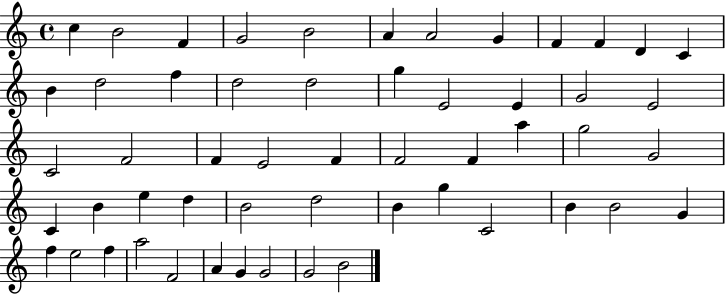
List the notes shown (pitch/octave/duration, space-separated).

C5/q B4/h F4/q G4/h B4/h A4/q A4/h G4/q F4/q F4/q D4/q C4/q B4/q D5/h F5/q D5/h D5/h G5/q E4/h E4/q G4/h E4/h C4/h F4/h F4/q E4/h F4/q F4/h F4/q A5/q G5/h G4/h C4/q B4/q E5/q D5/q B4/h D5/h B4/q G5/q C4/h B4/q B4/h G4/q F5/q E5/h F5/q A5/h F4/h A4/q G4/q G4/h G4/h B4/h